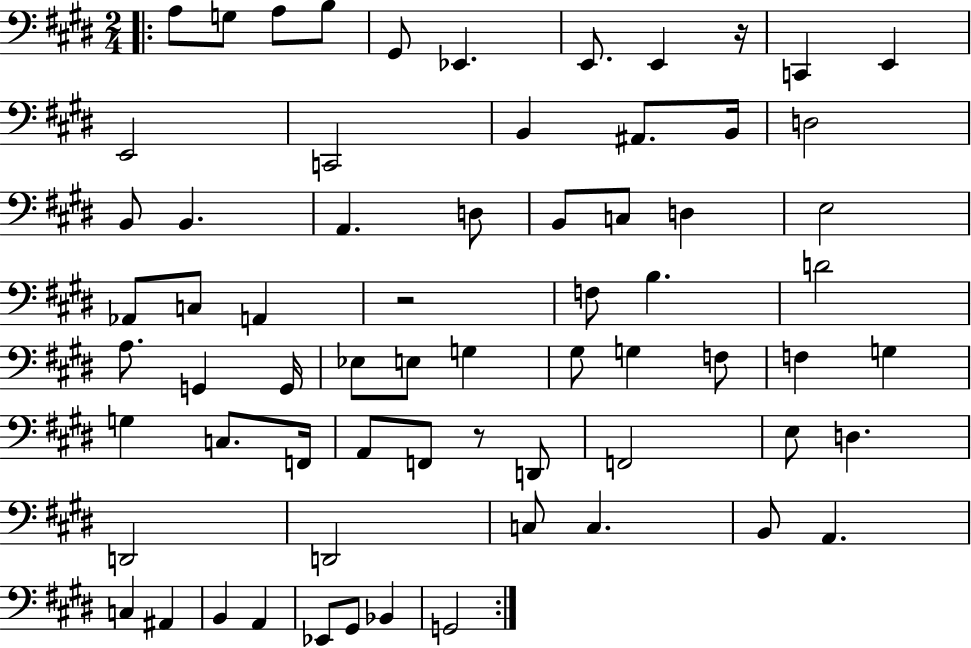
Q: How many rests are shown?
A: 3